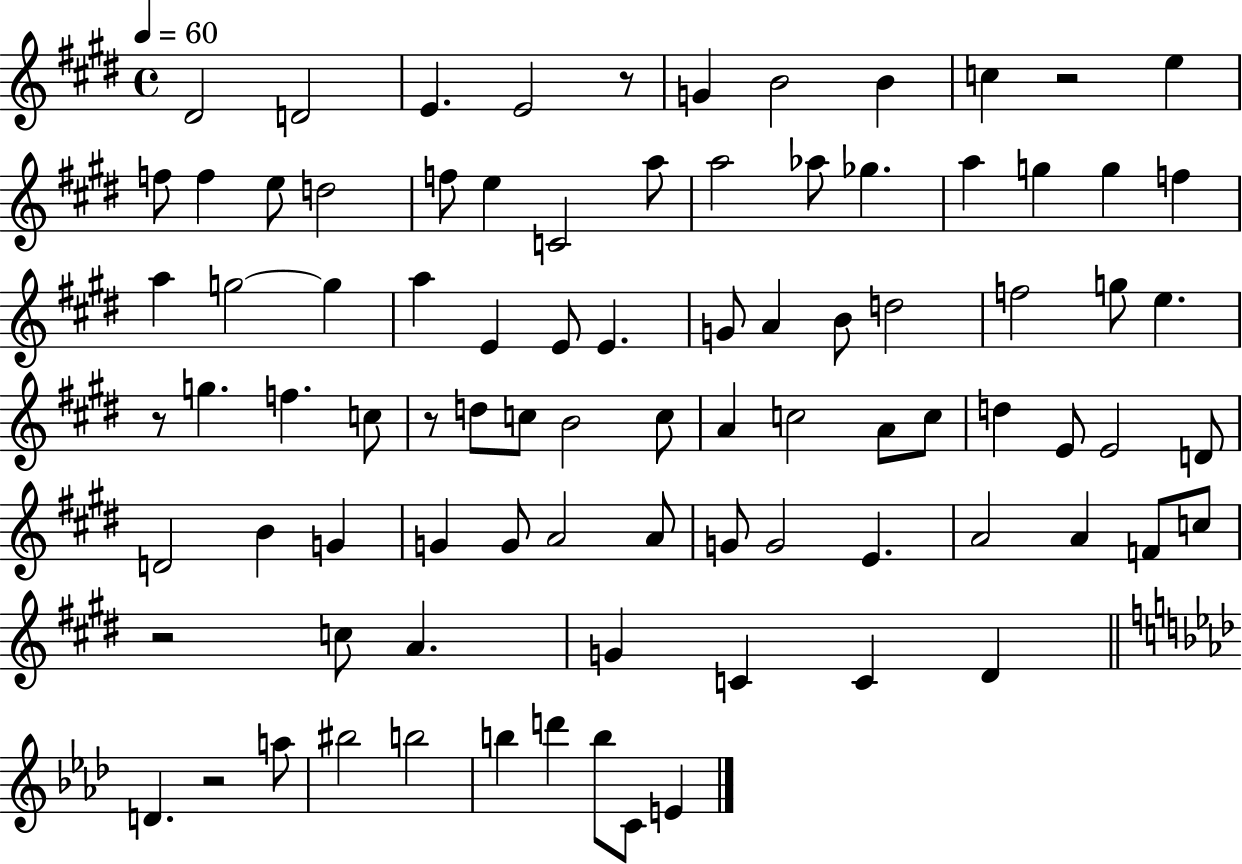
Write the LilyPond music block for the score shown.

{
  \clef treble
  \time 4/4
  \defaultTimeSignature
  \key e \major
  \tempo 4 = 60
  dis'2 d'2 | e'4. e'2 r8 | g'4 b'2 b'4 | c''4 r2 e''4 | \break f''8 f''4 e''8 d''2 | f''8 e''4 c'2 a''8 | a''2 aes''8 ges''4. | a''4 g''4 g''4 f''4 | \break a''4 g''2~ g''4 | a''4 e'4 e'8 e'4. | g'8 a'4 b'8 d''2 | f''2 g''8 e''4. | \break r8 g''4. f''4. c''8 | r8 d''8 c''8 b'2 c''8 | a'4 c''2 a'8 c''8 | d''4 e'8 e'2 d'8 | \break d'2 b'4 g'4 | g'4 g'8 a'2 a'8 | g'8 g'2 e'4. | a'2 a'4 f'8 c''8 | \break r2 c''8 a'4. | g'4 c'4 c'4 dis'4 | \bar "||" \break \key f \minor d'4. r2 a''8 | bis''2 b''2 | b''4 d'''4 b''8 c'8 e'4 | \bar "|."
}